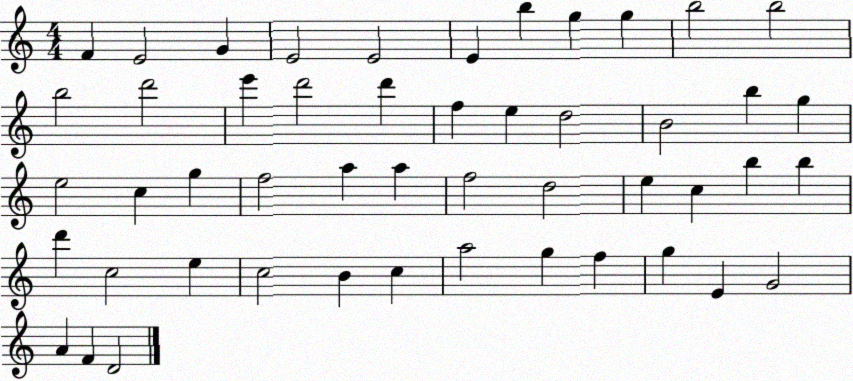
X:1
T:
M:4/4
L:1/8
K:C
F2 E4 G2 | E4 E4 | E2 b2 g2 g2 | b4 b4 |
b4 d'4 | e'2 d'4 d'2 | f2 e2 d4 | B4 b2 g2 |
e4 c2 g2 | f4 a2 a2 | f4 d4 | e2 c2 b2 b2 |
d'2 c4 e2 | c4 B2 c2 | a4 g2 f2 | g2 E2 G4 |
A2 F2 D4 |]